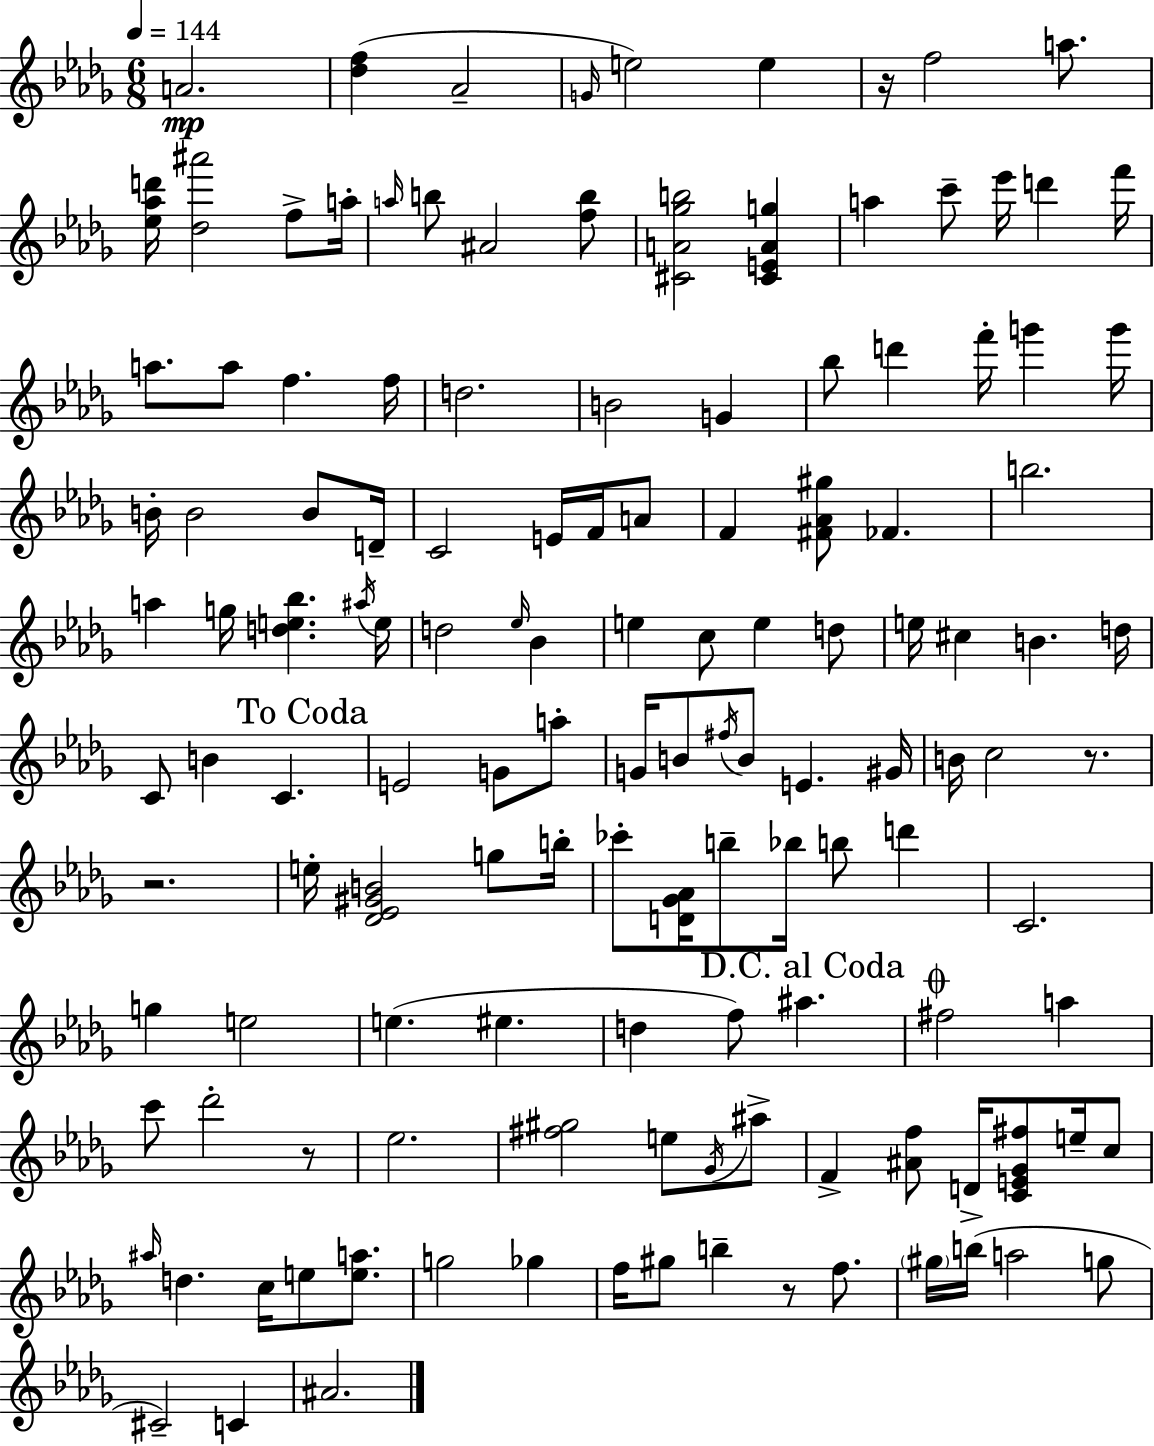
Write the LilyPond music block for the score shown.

{
  \clef treble
  \numericTimeSignature
  \time 6/8
  \key bes \minor
  \tempo 4 = 144
  a'2.\mp | <des'' f''>4( aes'2-- | \grace { g'16 } e''2) e''4 | r16 f''2 a''8. | \break <ees'' aes'' d'''>16 <des'' ais'''>2 f''8-> a''16-. | \grace { a''16 } b''8 ais'2 <f'' b''>8 | <cis' a' ges'' b''>2 <cis' e' a' g''>4 | a''4 c'''8-- ees'''16 d'''4 f'''16 | \break a''8. a''8 f''4. f''16 | d''2. | b'2 g'4 | bes''8 d'''4 f'''16-. g'''4 g'''16 | \break b'16-. b'2 b'8 d'16-- | c'2 e'16 f'16 a'8 | f'4 <fis' aes' gis''>8 fes'4. | b''2. | \break a''4 g''16 <d'' e'' bes''>4. \acciaccatura { ais''16 } e''16 | d''2 \grace { ees''16 } bes'4 | e''4 c''8 e''4 d''8 | e''16 cis''4 b'4. d''16 | \break c'8 b'4 c'4. | \once \override Score.RehearsalMark.break-visibility = #begin-of-line-invisible \once \override Score.RehearsalMark.self-alignment-X = #RIGHT \mark "To Coda" e'2 g'8 a''8-. | g'16 b'8 \acciaccatura { fis''16 } b'8 e'4. gis'16 | b'16 c''2 r8. | \break r2. | e''16-. <des' ees' gis' b'>2 g''8 b''16-. | ces'''8-. <d' ges' aes'>16 b''8-- bes''16 b''8 d'''4 | c'2. | \break g''4 e''2 | e''4.( eis''4. | d''4 f''8) ais''4. | \once \override Score.RehearsalMark.break-visibility = #begin-of-line-invisible \once \override Score.RehearsalMark.self-alignment-X = #RIGHT \mark "D.C. al Coda" <>^\markup { \musicglyph "scripts.coda" } fis''2 a''4 | \break c'''8 des'''2-. r8 | ees''2. | <fis'' gis''>2 e''8 \acciaccatura { ges'16 } ais''8-> | f'4-> <ais' f''>8 d'16-> <c' e' ges' fis''>8 e''16-- c''8 | \break \grace { ais''16 } d''4. c''16 e''8 <e'' a''>8. | g''2 ges''4 | f''16 gis''8 b''4-- r8 f''8. | \parenthesize gis''16 b''16( a''2 g''8 | \break cis'2--) c'4 | ais'2. | \bar "|."
}